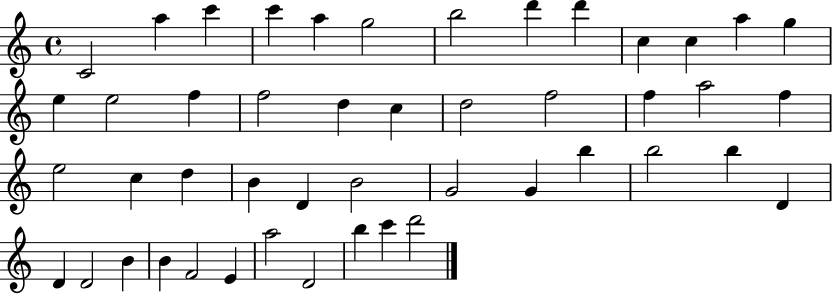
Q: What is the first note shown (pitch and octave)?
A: C4